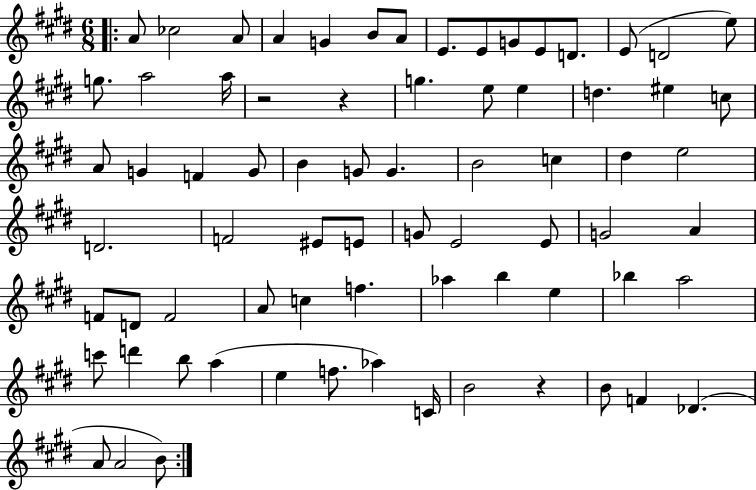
X:1
T:
M:6/8
L:1/8
K:E
|: A _c4 A | A2 =G2 B A | E3/2 E =G E =D3/2 | (E =D4 e) |
=g3/2 a4 a/2 | z4 z2 | =g3 e e2 | =d3 ^e2 =c |
A =G2 =F2 =G | B2 =G =G3 | B4 =c2 | d2 e4 |
=D6 | =F4 ^E =E | =G E4 E | =G4 A2 |
=F =D =F4 | A =c2 =f3 | _a2 b2 e2 | _b2 a4 |
=c' =d'2 b (a2 | e2 =f3/2 _a2) =C/2 | B4 z2 | B =F2 (_D3 |
A A4 B) :|